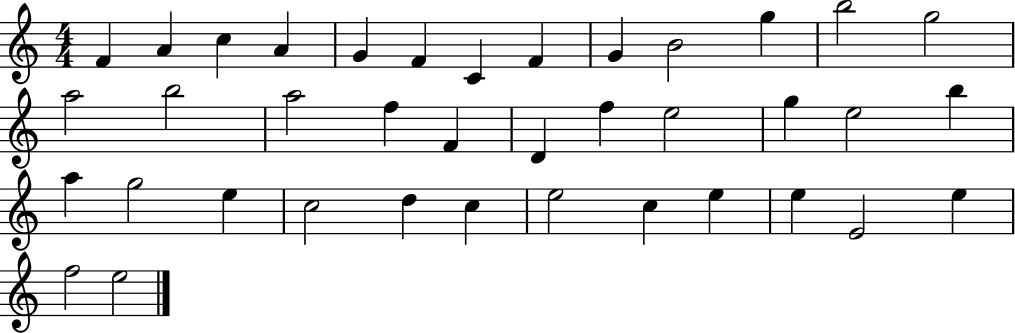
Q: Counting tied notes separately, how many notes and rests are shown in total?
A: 38